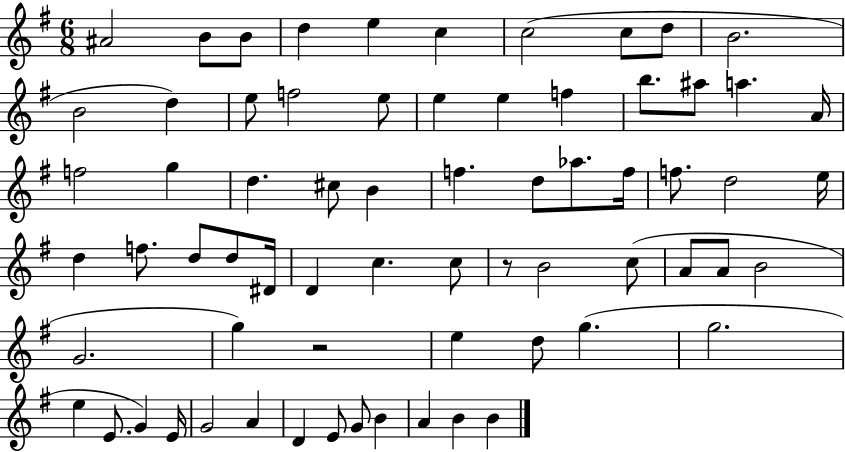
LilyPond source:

{
  \clef treble
  \numericTimeSignature
  \time 6/8
  \key g \major
  ais'2 b'8 b'8 | d''4 e''4 c''4 | c''2( c''8 d''8 | b'2. | \break b'2 d''4) | e''8 f''2 e''8 | e''4 e''4 f''4 | b''8. ais''8 a''4. a'16 | \break f''2 g''4 | d''4. cis''8 b'4 | f''4. d''8 aes''8. f''16 | f''8. d''2 e''16 | \break d''4 f''8. d''8 d''8 dis'16 | d'4 c''4. c''8 | r8 b'2 c''8( | a'8 a'8 b'2 | \break g'2. | g''4) r2 | e''4 d''8 g''4.( | g''2. | \break e''4 e'8. g'4) e'16 | g'2 a'4 | d'4 e'8 g'8 b'4 | a'4 b'4 b'4 | \break \bar "|."
}